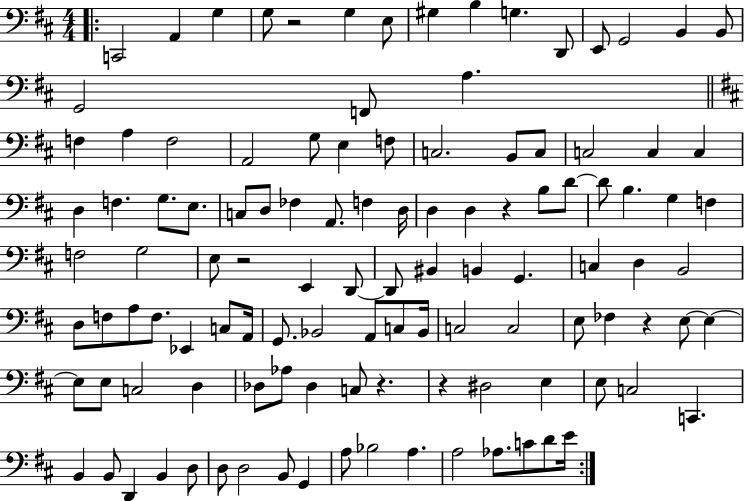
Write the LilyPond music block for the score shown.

{
  \clef bass
  \numericTimeSignature
  \time 4/4
  \key d \major
  \repeat volta 2 { \bar ".|:" c,2 a,4 g4 | g8 r2 g4 e8 | gis4 b4 g4. d,8 | e,8 g,2 b,4 b,8 | \break g,2 f,8 a4. | \bar "||" \break \key b \minor f4 a4 f2 | a,2 g8 e4 f8 | c2. b,8 c8 | c2 c4 c4 | \break d4 f4. g8. e8. | c8 d8 fes4 a,8. f4 d16 | d4 d4 r4 b8 d'8~ | d'8 b4. g4 f4 | \break f2 g2 | e8 r2 e,4 d,8~ | d,8 bis,4 b,4 g,4. | c4 d4 b,2 | \break d8 f8 a8 f8. ees,4 c8 a,16 | g,8. bes,2 a,8 c8 bes,16 | c2 c2 | e8 fes4 r4 e8~ e4~ | \break e8 e8 c2 d4 | des8 aes8 des4 c8 r4. | r4 dis2 e4 | e8 c2 c,4. | \break b,4 b,8 d,4 b,4 d8 | d8 d2 b,8 g,4 | a8 bes2 a4. | a2 aes8. c'8 d'8 e'16 | \break }
}